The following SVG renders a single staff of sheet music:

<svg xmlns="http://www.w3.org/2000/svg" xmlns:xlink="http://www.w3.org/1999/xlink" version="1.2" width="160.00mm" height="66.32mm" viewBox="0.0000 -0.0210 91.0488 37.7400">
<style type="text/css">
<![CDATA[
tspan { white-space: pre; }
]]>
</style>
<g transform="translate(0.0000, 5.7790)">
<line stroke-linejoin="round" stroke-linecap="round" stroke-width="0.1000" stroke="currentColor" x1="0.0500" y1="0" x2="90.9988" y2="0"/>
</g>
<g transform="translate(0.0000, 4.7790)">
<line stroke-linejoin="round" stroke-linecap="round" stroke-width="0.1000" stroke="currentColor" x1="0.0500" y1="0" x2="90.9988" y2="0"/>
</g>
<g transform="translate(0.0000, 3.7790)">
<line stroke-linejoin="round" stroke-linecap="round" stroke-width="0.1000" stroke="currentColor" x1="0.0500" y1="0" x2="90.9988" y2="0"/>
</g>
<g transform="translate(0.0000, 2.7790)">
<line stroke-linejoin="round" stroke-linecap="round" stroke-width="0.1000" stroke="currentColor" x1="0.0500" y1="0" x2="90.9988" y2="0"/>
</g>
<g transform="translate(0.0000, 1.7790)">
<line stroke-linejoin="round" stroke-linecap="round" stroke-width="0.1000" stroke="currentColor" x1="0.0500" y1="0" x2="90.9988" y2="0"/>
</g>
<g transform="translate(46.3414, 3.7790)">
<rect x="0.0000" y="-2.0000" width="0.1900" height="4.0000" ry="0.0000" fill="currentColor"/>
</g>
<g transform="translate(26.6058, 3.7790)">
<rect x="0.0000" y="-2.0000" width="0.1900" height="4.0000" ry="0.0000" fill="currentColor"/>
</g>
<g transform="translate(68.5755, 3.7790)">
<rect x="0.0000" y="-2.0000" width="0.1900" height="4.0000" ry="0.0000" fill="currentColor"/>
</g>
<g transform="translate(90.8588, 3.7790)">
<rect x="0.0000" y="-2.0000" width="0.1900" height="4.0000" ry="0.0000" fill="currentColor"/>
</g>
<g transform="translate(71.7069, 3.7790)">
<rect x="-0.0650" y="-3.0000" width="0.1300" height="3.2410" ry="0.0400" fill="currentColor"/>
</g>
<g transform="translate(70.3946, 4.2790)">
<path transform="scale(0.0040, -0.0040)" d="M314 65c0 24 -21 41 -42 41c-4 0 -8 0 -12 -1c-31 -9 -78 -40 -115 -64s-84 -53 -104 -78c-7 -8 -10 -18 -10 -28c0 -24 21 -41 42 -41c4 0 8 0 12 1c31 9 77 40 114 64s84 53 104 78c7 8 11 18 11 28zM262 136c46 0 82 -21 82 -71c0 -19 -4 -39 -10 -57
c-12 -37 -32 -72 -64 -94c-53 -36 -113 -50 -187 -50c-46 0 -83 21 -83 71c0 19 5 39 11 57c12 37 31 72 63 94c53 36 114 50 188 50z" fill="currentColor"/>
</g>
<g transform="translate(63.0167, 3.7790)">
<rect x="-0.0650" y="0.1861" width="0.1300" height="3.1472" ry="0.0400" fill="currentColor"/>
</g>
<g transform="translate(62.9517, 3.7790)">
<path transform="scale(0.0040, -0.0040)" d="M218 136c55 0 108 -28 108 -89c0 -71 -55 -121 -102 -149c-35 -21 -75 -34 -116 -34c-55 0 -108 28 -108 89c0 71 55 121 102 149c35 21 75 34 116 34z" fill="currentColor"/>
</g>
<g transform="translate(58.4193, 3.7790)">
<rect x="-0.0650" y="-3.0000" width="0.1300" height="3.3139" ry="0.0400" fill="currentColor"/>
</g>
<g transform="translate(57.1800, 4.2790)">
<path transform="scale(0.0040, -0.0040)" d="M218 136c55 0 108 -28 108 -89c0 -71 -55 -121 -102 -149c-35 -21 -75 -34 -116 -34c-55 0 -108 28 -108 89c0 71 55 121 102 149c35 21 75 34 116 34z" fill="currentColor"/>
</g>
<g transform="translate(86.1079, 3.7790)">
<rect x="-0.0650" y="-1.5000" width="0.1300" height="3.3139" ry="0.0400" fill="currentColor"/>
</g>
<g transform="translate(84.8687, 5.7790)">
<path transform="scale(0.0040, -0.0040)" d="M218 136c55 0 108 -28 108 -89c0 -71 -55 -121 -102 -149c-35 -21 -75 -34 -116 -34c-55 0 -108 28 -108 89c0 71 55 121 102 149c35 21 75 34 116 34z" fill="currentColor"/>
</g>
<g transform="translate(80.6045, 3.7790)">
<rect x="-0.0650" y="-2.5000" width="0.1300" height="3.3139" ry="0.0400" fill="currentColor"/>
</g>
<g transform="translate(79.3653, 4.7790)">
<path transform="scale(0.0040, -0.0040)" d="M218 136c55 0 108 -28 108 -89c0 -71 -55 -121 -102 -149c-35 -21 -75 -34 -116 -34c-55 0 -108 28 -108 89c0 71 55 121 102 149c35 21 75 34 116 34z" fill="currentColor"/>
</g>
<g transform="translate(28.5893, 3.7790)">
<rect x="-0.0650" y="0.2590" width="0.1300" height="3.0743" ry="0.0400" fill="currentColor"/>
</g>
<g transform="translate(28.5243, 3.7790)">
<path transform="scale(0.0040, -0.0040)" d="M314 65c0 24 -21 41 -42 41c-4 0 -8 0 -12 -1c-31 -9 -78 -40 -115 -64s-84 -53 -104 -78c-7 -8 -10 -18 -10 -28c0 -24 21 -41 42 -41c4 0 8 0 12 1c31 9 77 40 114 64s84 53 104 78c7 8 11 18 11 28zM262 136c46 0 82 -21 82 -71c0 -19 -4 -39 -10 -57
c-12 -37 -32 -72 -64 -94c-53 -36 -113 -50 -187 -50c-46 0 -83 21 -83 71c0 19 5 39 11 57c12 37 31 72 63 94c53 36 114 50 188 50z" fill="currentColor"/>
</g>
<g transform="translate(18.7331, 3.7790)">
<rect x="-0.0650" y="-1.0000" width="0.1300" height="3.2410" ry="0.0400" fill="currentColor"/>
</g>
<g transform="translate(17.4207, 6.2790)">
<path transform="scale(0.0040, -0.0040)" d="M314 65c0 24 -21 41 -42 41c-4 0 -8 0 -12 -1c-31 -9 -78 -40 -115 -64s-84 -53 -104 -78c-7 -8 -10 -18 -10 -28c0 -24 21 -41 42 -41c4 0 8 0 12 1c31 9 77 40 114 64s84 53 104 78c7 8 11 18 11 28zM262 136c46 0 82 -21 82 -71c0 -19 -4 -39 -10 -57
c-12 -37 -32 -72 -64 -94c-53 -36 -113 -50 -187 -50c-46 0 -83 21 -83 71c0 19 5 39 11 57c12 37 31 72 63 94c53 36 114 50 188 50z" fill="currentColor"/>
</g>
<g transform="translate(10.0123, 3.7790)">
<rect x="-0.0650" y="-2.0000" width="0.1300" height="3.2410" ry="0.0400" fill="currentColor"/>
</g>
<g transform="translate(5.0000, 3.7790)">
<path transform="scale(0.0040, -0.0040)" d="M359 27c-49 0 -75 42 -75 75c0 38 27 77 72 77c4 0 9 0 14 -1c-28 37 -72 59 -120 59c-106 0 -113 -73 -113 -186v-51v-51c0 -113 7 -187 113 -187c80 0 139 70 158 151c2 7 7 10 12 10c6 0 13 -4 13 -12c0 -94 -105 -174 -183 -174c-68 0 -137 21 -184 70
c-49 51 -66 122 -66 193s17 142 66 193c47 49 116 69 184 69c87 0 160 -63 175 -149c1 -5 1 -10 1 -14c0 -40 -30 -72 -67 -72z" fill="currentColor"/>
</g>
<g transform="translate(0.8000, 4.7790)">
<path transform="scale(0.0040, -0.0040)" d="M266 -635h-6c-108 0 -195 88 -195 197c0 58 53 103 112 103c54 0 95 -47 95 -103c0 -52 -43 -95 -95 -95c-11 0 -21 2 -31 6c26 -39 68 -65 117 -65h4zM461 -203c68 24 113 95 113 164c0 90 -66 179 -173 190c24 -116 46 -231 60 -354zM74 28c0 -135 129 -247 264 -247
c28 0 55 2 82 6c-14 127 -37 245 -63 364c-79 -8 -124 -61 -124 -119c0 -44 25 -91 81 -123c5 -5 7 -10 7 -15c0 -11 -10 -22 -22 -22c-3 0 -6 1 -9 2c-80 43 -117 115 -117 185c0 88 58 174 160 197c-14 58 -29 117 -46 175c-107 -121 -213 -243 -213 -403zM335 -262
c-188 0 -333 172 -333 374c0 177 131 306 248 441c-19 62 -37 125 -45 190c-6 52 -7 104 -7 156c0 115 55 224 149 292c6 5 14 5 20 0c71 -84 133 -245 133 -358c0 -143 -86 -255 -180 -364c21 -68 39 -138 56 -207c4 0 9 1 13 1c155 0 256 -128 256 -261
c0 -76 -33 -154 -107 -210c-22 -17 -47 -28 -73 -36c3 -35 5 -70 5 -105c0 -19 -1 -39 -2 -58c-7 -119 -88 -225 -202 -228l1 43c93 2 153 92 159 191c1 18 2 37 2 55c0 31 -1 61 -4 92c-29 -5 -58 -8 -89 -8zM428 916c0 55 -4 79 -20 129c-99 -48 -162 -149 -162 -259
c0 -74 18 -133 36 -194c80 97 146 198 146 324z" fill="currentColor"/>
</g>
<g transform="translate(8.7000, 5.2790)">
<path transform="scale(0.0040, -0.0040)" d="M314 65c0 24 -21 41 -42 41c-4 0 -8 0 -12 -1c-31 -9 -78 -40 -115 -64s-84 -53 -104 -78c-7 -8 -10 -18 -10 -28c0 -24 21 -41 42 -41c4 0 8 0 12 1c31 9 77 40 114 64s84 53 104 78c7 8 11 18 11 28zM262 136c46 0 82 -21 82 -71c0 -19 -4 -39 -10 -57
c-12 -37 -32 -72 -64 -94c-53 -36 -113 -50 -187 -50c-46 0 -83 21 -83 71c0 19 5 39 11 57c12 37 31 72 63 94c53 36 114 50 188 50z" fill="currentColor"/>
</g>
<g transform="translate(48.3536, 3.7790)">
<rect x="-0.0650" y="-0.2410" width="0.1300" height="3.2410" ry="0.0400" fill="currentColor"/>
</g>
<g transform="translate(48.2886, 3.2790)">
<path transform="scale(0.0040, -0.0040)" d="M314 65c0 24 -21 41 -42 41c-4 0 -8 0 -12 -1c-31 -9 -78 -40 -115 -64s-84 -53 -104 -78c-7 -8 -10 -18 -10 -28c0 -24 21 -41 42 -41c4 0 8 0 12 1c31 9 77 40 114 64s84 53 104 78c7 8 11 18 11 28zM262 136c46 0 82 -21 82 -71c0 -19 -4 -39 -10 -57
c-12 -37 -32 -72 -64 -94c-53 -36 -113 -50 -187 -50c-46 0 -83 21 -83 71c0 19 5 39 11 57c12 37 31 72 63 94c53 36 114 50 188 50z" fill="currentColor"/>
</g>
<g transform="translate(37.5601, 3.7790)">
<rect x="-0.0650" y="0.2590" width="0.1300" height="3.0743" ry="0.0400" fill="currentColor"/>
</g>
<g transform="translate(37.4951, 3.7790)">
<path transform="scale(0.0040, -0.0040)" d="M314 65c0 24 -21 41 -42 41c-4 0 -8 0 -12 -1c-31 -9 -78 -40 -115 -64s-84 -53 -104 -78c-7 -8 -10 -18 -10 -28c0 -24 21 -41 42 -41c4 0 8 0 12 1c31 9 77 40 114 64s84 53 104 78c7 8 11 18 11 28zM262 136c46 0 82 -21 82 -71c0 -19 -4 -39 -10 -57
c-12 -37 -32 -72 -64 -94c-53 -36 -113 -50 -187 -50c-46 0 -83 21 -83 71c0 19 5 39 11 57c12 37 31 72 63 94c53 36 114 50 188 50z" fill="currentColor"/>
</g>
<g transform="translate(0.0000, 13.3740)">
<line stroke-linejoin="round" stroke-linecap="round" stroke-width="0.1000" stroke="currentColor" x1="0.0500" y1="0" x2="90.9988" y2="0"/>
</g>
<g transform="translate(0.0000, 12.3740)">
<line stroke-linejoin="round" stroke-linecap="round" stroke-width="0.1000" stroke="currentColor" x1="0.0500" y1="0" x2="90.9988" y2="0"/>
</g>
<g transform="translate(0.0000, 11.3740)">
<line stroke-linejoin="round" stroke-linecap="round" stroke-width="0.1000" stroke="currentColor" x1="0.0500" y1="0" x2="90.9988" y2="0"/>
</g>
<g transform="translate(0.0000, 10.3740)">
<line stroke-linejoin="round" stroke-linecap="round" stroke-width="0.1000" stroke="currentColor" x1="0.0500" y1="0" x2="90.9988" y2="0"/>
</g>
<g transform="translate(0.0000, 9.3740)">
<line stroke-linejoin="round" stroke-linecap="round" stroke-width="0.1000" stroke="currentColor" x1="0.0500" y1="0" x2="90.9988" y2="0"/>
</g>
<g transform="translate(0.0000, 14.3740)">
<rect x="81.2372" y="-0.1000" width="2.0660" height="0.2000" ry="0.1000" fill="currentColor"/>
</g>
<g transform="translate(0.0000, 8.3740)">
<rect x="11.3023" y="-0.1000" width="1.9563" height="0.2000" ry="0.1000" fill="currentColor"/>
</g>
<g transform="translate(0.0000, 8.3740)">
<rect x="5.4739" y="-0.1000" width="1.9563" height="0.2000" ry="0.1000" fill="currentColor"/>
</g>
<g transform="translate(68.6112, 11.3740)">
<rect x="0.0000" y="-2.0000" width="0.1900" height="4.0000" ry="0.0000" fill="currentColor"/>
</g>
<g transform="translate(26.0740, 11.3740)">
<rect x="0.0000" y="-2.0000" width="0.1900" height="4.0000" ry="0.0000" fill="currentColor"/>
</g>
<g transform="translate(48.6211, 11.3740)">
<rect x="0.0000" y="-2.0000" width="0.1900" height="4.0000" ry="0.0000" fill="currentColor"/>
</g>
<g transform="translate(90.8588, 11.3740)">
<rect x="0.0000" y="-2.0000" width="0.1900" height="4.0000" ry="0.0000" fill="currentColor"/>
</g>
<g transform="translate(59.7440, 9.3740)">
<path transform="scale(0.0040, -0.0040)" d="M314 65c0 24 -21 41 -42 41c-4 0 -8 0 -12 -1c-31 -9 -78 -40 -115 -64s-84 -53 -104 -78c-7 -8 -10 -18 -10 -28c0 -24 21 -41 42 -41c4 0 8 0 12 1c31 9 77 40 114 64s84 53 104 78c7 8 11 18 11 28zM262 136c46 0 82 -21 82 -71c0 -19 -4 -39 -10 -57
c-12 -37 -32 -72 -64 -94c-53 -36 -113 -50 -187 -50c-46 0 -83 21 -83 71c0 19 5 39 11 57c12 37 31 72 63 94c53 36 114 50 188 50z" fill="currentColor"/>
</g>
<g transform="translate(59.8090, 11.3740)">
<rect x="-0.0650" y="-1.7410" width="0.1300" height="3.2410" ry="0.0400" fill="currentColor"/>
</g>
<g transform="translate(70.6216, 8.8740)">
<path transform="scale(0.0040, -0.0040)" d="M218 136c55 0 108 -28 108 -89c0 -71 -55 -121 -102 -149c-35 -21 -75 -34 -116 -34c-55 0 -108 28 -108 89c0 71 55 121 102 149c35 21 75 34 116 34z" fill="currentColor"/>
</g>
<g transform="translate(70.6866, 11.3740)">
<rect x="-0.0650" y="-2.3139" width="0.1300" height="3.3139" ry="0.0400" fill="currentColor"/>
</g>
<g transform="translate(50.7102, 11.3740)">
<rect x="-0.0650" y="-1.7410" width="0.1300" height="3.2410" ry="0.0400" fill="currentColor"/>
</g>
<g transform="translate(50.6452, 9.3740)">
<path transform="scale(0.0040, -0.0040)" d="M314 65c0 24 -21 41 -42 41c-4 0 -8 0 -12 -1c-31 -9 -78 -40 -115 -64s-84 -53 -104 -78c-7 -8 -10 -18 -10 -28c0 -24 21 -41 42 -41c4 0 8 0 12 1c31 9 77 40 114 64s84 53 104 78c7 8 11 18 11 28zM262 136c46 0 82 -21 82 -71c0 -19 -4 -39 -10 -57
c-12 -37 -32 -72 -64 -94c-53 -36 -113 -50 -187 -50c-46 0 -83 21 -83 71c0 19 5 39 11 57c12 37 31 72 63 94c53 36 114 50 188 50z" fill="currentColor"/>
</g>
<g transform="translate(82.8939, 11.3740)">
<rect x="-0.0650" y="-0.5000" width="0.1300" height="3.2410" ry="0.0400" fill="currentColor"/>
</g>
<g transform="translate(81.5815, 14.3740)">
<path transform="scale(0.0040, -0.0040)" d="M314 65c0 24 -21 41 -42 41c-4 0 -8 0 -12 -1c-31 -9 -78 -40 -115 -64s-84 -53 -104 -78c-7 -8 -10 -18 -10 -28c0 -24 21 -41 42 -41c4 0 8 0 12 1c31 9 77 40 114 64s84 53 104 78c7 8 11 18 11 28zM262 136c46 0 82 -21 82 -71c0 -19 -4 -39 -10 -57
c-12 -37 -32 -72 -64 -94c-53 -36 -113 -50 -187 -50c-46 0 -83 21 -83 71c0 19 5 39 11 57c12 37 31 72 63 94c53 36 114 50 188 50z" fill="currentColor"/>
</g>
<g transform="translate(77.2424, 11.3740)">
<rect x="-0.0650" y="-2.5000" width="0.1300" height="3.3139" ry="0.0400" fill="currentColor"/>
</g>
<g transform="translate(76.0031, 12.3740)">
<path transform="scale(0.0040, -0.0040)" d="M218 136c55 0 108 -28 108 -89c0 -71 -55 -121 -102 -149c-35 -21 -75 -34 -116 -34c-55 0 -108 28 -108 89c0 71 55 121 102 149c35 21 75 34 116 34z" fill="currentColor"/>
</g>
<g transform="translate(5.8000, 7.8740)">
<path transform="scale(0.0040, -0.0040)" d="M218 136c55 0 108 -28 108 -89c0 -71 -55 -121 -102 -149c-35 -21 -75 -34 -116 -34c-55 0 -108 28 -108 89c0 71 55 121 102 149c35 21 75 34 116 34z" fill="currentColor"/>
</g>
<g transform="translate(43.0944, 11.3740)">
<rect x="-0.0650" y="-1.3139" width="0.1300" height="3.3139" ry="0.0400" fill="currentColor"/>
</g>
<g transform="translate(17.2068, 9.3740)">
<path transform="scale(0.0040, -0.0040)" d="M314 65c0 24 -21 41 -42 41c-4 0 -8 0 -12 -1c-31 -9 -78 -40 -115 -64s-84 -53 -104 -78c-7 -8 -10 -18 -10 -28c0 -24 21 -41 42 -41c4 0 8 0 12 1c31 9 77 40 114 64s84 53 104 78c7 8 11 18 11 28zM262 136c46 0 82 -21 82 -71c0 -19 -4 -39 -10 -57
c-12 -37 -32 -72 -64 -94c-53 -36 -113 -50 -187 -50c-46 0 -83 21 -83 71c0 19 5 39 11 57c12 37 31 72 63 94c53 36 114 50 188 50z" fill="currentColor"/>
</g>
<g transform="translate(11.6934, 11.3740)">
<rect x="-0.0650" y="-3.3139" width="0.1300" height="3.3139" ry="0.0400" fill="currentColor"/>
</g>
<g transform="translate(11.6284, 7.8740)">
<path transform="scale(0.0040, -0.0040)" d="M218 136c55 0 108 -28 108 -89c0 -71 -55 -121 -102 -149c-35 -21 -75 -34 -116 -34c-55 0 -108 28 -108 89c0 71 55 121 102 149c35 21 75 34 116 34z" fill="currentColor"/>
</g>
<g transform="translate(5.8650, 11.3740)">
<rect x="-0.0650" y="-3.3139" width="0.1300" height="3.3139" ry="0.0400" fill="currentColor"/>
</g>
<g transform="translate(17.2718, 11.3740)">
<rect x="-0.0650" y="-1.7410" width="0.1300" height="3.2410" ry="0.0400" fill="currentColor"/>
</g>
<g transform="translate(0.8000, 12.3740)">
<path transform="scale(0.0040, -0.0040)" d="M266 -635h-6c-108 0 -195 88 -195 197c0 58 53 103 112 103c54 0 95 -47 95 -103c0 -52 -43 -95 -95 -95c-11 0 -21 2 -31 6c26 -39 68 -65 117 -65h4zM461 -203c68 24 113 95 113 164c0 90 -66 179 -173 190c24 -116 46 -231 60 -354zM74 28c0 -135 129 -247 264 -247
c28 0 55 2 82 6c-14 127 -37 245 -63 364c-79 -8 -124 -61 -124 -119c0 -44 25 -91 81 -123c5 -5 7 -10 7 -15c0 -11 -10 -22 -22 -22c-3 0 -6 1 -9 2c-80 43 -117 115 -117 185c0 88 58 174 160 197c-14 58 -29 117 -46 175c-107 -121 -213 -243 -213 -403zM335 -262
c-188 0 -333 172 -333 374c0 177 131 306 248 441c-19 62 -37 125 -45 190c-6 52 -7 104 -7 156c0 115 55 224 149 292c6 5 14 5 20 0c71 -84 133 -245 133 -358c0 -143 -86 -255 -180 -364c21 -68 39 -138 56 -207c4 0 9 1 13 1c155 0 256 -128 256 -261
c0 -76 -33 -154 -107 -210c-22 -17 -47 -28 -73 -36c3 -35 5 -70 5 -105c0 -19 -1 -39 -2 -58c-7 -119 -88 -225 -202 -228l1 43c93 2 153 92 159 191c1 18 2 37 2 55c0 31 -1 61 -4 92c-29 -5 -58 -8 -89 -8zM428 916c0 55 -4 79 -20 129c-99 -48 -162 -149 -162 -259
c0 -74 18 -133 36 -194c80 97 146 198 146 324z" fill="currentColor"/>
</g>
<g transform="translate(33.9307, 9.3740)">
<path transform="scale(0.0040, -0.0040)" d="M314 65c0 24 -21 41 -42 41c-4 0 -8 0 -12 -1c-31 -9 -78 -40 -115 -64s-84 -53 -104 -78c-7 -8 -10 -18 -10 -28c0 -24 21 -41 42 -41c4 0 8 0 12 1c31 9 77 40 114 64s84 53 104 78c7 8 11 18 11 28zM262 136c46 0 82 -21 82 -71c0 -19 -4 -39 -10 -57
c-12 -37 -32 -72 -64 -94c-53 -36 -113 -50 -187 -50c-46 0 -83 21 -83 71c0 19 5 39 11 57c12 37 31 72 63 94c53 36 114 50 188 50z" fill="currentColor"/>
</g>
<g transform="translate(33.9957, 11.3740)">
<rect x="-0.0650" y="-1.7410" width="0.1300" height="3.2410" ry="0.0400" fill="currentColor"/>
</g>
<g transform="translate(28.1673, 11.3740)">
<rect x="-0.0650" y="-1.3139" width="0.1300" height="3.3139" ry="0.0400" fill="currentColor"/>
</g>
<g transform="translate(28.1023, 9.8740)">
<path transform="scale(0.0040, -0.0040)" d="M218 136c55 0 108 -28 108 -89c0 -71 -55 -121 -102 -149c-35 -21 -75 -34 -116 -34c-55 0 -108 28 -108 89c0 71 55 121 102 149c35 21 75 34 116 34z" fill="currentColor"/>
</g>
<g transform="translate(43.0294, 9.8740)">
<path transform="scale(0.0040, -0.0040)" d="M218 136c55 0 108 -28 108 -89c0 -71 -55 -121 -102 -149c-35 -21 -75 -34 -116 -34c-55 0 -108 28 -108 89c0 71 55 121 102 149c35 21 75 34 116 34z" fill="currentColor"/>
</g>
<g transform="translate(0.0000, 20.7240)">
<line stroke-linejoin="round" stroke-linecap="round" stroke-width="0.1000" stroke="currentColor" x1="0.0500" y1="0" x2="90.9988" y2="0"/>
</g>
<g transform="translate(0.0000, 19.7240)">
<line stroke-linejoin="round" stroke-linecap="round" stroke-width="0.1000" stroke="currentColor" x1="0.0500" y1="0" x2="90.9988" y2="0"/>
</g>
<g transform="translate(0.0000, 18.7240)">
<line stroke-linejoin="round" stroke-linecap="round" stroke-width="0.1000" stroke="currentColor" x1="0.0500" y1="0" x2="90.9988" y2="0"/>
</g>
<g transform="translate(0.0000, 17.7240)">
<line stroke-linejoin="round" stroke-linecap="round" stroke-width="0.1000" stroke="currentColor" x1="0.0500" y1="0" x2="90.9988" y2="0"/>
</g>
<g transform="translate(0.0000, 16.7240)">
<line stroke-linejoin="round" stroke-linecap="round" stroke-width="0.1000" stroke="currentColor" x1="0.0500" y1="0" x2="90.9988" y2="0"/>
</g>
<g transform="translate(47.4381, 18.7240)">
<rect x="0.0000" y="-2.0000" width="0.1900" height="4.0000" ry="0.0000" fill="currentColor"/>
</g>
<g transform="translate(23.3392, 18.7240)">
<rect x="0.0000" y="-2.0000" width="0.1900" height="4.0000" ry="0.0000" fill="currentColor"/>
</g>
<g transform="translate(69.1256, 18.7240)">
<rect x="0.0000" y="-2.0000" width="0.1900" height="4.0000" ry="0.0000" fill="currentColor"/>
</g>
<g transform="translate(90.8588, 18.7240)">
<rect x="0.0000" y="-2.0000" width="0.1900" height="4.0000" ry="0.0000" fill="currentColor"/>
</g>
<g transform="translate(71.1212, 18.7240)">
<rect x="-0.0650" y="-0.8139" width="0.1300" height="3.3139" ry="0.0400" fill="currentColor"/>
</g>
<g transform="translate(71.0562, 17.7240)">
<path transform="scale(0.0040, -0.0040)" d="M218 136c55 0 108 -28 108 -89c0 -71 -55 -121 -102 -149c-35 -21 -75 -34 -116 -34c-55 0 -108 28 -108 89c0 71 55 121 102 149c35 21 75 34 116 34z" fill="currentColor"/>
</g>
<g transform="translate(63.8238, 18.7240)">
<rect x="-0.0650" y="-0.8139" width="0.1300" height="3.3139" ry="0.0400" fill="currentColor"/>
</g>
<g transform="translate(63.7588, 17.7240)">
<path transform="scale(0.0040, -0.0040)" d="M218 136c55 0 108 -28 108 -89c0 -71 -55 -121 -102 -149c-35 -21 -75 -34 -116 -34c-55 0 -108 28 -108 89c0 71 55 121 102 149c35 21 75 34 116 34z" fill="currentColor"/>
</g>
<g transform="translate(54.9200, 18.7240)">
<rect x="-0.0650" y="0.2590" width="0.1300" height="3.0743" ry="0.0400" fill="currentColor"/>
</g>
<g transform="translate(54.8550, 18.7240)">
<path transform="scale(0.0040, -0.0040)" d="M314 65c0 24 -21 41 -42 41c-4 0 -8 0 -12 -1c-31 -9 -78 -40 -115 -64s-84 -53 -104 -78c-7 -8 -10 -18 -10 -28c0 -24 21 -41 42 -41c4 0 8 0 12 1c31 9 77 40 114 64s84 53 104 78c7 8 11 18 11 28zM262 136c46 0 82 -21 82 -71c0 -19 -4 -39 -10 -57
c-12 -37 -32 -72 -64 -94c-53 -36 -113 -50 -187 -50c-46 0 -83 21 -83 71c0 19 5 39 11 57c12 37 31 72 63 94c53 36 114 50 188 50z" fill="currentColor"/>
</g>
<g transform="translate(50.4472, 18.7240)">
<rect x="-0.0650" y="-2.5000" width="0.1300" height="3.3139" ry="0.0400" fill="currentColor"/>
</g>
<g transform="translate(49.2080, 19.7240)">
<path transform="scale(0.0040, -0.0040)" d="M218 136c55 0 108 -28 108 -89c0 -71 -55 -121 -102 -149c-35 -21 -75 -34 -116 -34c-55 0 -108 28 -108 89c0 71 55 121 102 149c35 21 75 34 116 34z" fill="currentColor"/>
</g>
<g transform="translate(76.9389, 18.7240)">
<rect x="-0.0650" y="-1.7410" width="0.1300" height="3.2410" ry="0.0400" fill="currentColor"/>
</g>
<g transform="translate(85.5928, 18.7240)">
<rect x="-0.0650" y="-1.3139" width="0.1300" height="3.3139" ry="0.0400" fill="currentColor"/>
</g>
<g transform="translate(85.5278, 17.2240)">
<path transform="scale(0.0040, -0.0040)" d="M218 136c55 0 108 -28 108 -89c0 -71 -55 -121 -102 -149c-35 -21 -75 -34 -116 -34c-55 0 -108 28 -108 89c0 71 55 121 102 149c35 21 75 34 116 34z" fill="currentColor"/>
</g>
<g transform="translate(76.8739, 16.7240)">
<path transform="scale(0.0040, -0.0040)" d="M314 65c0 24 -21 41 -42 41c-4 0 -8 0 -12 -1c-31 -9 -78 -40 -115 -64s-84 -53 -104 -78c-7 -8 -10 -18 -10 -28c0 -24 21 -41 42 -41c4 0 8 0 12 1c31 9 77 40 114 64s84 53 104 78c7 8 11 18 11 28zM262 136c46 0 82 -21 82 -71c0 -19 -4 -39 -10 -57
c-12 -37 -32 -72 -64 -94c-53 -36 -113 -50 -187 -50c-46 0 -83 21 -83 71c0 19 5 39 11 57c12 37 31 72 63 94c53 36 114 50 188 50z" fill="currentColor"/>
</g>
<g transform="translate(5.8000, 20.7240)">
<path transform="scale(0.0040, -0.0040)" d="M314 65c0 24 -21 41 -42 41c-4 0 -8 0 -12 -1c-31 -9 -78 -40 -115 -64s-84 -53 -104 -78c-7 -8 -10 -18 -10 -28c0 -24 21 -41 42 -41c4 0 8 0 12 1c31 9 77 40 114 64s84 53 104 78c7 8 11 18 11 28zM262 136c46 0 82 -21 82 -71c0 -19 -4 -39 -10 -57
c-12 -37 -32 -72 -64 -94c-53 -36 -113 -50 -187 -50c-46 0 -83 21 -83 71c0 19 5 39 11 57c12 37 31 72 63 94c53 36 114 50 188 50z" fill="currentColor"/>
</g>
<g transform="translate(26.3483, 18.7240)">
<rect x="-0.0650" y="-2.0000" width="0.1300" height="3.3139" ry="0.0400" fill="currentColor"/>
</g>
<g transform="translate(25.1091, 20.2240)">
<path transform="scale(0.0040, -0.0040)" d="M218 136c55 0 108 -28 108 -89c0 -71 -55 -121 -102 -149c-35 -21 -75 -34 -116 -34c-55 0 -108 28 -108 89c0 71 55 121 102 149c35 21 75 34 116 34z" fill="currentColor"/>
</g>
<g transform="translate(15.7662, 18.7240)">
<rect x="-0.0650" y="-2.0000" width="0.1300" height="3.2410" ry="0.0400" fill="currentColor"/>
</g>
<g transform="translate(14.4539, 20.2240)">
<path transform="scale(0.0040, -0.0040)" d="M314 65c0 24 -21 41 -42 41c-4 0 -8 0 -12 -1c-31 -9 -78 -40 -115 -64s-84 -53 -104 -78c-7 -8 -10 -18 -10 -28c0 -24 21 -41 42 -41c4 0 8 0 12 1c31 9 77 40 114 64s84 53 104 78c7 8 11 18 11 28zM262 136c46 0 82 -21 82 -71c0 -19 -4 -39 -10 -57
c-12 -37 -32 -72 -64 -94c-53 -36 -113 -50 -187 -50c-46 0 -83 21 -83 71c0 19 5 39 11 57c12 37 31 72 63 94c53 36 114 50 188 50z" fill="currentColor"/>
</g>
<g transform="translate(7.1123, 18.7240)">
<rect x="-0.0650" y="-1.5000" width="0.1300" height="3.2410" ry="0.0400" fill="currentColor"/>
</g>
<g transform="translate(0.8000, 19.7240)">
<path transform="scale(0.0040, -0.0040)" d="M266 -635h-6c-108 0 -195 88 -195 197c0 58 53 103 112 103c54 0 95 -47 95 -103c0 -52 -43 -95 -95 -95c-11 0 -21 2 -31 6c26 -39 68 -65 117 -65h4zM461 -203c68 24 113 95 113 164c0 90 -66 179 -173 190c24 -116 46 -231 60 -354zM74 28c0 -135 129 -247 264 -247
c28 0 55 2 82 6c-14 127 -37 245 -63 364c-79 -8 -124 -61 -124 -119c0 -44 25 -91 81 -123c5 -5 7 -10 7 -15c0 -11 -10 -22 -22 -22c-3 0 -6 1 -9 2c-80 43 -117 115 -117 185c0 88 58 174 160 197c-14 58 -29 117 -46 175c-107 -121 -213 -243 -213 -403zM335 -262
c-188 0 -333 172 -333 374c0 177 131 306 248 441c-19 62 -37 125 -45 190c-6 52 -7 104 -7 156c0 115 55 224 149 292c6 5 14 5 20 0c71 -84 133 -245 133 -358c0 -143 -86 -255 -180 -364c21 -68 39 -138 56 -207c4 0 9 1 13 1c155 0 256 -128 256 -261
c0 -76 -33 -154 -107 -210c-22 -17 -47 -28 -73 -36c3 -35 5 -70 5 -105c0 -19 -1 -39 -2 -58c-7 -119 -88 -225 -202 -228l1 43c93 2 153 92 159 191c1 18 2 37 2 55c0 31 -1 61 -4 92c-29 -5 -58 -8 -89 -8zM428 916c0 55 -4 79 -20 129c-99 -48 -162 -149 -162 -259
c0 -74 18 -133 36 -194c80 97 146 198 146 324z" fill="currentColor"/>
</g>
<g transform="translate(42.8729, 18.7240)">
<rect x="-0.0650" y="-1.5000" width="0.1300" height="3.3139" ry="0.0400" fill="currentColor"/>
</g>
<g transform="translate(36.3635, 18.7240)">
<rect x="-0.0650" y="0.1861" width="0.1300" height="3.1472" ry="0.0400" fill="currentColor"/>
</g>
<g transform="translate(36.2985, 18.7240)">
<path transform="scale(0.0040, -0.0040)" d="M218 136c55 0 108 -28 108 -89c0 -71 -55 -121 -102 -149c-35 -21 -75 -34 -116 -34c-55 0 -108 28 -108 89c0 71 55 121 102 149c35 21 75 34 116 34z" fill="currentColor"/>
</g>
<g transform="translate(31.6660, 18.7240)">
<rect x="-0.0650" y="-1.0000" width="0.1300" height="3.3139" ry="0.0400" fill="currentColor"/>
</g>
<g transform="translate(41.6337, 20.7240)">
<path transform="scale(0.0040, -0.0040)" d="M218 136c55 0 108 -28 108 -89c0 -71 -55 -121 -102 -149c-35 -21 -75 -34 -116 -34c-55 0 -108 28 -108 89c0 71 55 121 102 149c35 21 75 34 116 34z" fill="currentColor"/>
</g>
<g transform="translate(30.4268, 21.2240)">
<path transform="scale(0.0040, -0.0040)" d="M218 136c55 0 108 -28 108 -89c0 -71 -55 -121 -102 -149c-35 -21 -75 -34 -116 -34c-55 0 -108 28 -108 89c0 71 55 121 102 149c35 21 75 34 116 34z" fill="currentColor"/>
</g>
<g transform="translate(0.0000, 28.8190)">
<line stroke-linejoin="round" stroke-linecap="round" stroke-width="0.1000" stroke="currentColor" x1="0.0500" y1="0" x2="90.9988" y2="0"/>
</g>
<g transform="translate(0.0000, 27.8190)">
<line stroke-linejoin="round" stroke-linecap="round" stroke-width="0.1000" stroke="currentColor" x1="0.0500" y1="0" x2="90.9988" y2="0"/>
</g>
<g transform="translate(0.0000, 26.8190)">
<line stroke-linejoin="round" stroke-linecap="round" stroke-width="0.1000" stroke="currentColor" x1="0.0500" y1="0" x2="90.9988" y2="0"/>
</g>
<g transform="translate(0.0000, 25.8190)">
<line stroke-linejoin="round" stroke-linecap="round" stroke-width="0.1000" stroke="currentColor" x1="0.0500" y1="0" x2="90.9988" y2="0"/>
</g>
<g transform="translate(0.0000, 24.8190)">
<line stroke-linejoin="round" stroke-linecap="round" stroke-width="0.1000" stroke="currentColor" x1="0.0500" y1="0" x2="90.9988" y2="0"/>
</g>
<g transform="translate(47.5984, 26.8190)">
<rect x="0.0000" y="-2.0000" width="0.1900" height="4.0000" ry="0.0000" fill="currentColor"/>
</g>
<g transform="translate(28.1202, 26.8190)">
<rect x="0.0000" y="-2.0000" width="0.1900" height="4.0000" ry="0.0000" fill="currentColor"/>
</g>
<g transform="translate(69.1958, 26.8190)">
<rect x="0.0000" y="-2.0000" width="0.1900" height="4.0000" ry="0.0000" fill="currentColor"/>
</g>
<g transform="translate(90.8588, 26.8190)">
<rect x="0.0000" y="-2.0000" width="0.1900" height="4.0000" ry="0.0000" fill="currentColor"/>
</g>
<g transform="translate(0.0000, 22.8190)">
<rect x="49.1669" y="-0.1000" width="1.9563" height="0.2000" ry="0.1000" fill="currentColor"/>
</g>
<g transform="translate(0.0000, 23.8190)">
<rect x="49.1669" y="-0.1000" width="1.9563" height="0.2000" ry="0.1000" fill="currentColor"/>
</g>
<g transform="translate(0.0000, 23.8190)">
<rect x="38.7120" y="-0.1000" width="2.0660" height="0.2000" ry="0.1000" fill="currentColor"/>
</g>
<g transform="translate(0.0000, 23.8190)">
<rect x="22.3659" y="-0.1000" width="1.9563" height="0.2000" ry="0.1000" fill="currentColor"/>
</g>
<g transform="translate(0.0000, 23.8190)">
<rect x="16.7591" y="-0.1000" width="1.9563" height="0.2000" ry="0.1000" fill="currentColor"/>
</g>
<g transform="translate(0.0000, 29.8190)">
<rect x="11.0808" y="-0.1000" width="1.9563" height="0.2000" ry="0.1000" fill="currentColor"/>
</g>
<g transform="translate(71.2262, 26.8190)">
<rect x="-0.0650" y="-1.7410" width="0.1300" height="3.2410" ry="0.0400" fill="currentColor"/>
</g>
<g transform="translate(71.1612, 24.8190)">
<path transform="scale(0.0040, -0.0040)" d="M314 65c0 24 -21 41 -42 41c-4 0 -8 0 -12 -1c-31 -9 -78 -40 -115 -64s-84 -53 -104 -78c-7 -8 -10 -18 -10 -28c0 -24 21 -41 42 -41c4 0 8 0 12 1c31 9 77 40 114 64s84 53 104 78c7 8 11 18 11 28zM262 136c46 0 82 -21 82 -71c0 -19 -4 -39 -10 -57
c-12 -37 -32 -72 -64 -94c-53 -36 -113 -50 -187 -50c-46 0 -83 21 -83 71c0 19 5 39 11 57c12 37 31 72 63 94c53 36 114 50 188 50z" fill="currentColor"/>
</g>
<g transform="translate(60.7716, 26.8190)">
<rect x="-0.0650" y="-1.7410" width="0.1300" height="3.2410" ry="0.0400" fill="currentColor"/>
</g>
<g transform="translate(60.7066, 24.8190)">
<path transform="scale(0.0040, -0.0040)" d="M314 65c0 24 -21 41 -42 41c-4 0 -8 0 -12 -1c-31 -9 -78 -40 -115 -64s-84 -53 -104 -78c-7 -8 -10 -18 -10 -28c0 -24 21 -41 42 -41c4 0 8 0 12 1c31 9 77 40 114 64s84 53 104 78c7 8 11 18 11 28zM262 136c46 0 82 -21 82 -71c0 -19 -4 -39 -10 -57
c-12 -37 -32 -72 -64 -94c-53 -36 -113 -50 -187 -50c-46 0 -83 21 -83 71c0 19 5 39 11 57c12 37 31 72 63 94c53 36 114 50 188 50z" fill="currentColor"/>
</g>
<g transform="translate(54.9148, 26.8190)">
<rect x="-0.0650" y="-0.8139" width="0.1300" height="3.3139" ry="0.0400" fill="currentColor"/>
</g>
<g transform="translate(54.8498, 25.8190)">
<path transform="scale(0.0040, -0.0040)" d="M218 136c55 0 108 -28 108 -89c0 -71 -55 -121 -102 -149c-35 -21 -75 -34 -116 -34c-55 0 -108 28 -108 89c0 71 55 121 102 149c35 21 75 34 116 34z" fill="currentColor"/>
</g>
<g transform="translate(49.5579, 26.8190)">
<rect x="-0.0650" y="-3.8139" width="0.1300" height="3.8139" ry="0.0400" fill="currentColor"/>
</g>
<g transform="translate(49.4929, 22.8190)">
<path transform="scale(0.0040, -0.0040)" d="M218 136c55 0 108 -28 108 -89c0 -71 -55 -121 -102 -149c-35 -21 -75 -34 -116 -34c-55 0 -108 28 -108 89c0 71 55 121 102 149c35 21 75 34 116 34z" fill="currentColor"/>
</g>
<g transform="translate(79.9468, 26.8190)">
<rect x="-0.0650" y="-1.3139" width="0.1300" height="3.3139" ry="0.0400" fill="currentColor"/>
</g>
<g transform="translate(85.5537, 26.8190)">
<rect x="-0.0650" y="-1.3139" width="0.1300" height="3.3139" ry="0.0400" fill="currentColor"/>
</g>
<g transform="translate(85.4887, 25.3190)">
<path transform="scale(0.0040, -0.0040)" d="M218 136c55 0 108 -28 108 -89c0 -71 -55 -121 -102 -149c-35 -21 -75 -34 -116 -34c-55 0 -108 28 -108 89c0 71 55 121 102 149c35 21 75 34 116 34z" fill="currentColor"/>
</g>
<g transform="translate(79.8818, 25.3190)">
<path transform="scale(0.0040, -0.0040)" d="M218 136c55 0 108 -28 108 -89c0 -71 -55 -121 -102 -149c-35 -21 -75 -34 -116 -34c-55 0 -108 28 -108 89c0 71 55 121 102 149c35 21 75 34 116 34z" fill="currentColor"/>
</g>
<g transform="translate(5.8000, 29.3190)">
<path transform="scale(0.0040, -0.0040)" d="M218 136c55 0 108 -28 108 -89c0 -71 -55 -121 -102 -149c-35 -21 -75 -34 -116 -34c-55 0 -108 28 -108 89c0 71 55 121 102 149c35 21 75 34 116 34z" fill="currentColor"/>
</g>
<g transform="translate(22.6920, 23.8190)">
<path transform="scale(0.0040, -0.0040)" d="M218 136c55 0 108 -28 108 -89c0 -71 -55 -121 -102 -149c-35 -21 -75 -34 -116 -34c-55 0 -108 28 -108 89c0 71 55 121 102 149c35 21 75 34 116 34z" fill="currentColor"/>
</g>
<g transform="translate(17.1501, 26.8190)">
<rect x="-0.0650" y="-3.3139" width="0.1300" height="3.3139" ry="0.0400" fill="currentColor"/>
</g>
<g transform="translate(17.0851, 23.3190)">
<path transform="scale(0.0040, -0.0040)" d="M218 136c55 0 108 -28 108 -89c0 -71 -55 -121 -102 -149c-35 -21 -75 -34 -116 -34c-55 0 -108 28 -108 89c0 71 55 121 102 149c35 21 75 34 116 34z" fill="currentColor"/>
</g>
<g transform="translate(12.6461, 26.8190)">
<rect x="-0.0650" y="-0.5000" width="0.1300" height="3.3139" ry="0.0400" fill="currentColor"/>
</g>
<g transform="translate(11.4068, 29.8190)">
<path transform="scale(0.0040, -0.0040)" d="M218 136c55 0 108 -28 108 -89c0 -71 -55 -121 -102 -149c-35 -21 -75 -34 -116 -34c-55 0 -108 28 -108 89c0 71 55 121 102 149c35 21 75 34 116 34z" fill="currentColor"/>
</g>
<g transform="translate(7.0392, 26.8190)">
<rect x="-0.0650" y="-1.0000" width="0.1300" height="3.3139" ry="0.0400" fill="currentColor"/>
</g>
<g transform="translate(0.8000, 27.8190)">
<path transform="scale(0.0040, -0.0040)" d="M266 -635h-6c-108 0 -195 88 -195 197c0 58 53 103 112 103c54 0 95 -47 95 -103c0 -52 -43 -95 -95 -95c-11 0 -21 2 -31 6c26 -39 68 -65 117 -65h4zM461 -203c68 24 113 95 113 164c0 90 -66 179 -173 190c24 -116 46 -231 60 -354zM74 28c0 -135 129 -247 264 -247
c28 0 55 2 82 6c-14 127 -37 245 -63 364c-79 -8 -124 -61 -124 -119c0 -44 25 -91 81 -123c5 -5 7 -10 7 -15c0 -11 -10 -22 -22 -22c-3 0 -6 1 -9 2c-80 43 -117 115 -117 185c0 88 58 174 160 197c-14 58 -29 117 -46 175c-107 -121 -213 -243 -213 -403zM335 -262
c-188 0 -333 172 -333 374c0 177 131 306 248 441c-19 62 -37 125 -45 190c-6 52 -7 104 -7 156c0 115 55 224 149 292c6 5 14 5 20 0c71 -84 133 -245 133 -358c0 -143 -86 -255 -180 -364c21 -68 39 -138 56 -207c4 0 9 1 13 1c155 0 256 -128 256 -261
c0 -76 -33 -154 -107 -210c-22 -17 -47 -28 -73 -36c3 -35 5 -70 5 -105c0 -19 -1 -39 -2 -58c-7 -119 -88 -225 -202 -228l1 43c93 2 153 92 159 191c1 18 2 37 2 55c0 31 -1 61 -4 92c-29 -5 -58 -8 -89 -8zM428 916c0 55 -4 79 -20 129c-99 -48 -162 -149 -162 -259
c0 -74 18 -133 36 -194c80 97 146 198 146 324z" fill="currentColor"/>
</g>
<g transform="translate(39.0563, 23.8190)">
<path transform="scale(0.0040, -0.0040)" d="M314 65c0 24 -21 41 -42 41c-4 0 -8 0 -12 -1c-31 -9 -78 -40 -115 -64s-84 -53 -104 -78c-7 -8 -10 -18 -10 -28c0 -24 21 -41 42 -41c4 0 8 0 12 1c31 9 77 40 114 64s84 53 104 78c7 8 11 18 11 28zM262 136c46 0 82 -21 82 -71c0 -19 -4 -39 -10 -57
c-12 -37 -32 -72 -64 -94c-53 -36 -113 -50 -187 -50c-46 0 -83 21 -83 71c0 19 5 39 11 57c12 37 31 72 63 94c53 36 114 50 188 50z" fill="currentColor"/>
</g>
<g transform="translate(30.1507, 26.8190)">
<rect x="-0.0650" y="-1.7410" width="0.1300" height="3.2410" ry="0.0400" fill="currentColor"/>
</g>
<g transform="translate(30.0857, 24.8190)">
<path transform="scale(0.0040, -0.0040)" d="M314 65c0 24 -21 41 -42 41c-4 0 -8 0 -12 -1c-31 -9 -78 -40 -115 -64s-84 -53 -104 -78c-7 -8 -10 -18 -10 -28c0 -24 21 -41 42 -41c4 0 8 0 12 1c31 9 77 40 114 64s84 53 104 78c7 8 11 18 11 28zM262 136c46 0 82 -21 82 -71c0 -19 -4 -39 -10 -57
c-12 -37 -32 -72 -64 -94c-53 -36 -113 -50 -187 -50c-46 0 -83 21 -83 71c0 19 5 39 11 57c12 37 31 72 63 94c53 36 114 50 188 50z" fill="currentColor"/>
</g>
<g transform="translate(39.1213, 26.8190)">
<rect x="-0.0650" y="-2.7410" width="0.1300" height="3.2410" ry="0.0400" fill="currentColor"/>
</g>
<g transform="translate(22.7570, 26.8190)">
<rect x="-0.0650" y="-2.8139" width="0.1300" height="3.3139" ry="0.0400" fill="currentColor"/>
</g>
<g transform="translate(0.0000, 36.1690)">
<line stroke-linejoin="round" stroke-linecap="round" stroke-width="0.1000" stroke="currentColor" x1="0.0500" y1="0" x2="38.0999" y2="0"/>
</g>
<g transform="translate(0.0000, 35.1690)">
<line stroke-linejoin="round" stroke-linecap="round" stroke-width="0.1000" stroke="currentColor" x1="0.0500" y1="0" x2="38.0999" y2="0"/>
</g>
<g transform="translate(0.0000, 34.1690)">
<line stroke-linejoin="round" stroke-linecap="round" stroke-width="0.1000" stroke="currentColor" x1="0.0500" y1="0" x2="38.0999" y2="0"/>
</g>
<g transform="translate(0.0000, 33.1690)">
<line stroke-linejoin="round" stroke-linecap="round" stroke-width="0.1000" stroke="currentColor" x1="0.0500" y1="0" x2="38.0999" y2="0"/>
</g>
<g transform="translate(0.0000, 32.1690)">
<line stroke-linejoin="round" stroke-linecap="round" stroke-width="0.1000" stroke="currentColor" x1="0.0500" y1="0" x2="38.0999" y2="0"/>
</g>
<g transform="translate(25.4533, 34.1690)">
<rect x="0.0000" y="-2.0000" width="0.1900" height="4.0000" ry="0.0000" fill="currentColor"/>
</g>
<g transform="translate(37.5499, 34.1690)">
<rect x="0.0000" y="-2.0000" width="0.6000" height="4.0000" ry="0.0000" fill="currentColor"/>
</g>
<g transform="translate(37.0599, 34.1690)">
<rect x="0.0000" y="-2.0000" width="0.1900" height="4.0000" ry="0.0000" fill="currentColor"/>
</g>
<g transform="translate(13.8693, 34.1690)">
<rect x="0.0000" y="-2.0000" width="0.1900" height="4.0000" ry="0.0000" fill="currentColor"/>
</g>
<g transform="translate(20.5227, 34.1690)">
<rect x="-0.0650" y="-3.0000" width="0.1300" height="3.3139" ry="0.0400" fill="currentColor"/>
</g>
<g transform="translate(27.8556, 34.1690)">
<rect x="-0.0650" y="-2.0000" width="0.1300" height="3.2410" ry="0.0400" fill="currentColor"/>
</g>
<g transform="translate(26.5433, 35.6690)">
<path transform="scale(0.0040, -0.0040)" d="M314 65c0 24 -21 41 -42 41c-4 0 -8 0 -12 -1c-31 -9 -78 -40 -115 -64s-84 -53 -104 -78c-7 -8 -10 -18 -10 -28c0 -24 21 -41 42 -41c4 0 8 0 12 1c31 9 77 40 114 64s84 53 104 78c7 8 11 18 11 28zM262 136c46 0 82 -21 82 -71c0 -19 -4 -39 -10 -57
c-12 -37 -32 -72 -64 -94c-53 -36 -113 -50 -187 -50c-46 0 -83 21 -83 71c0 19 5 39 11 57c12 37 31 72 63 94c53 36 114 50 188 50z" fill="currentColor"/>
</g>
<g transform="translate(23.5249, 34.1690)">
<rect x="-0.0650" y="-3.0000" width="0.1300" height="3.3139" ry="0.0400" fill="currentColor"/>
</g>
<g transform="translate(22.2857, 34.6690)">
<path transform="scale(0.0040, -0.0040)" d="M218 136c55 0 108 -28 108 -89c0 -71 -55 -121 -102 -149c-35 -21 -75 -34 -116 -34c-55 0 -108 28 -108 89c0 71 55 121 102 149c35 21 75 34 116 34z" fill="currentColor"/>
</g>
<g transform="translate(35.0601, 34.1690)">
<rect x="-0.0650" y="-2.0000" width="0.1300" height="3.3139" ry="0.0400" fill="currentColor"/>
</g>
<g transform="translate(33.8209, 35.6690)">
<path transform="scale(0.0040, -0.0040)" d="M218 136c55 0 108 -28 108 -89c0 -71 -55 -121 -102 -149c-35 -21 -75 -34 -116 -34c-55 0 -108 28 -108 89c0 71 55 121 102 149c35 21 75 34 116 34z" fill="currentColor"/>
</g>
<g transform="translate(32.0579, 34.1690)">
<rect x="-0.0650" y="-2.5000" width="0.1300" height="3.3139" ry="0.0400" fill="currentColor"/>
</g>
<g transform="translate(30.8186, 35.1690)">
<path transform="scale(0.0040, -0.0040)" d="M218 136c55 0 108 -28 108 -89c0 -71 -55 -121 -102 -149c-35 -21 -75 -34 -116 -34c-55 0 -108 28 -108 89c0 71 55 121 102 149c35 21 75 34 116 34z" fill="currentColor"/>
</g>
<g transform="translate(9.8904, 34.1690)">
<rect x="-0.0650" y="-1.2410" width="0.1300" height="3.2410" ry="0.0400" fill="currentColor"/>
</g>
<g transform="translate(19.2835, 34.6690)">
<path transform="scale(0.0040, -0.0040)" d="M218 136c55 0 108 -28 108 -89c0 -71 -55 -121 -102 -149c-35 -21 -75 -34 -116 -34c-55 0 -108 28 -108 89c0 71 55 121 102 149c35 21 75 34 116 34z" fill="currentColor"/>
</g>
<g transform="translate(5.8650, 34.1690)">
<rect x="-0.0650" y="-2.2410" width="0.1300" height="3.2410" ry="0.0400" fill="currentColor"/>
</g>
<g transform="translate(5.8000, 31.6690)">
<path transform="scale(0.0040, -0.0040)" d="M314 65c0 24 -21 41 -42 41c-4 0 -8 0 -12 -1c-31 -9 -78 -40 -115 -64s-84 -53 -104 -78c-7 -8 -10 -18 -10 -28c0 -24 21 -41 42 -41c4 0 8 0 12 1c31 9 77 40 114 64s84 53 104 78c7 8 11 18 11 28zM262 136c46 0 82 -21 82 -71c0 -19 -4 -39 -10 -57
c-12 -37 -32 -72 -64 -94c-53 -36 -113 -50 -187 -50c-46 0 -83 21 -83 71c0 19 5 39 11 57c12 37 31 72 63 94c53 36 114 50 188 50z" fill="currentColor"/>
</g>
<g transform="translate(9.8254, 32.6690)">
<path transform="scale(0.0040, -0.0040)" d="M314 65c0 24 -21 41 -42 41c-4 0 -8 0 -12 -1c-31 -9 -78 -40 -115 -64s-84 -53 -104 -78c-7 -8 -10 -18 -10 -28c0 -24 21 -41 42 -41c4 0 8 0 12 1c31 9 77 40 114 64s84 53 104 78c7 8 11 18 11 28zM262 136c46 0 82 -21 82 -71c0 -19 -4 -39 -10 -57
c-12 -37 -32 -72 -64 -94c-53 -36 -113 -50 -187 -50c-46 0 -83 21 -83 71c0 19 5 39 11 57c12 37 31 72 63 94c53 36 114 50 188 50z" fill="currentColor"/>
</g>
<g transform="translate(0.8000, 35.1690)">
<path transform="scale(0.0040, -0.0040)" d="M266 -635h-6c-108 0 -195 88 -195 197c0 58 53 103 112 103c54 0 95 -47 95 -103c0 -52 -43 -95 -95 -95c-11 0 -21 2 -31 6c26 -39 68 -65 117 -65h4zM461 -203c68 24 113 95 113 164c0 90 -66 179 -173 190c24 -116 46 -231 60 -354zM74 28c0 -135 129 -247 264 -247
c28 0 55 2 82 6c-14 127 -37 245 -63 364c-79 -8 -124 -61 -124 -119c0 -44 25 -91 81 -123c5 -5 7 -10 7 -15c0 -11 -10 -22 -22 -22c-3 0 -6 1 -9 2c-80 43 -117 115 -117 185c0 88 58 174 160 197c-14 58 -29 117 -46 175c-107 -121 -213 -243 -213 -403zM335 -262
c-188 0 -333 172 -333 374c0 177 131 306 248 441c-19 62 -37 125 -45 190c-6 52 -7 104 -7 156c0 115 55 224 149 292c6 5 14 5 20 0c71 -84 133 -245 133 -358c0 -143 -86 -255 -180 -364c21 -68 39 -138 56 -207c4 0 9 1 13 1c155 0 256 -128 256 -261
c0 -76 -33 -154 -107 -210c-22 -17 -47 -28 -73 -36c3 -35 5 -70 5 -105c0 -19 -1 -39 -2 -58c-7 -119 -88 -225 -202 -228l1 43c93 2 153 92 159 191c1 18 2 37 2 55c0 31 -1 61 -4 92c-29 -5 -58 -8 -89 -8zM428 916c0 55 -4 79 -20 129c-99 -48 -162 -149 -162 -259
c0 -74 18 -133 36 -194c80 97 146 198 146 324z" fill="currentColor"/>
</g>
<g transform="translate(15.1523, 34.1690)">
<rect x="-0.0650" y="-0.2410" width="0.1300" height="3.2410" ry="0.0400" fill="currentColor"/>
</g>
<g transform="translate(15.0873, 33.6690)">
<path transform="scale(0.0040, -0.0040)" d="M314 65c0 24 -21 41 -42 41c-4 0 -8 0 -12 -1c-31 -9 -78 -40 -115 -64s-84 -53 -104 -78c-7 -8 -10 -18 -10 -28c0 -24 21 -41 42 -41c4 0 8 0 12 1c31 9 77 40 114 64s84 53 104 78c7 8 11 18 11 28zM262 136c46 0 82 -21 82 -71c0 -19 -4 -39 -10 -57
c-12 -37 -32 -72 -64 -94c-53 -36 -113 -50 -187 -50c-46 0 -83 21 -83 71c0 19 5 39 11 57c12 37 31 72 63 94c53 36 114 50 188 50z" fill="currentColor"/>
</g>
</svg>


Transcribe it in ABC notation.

X:1
T:
M:C
L:1/8
K:C
F4 D4 | B4 B4 | c4 A2 B2 | A4 G2 E2 |
b2 b2 f4 | e2 f4 e2 | f4 f4 | g2 G2 C4 |
E4 F4 | F2 D2 B2 E2 | G2 B4 d2 | d2 f4 e2 |
D2 C2 b2 a2 | f4 a4 | c'2 d2 f4 | f4 e2 e2 |
g4 e4 | c4 A2 A2 | F4 G2 F2 |]